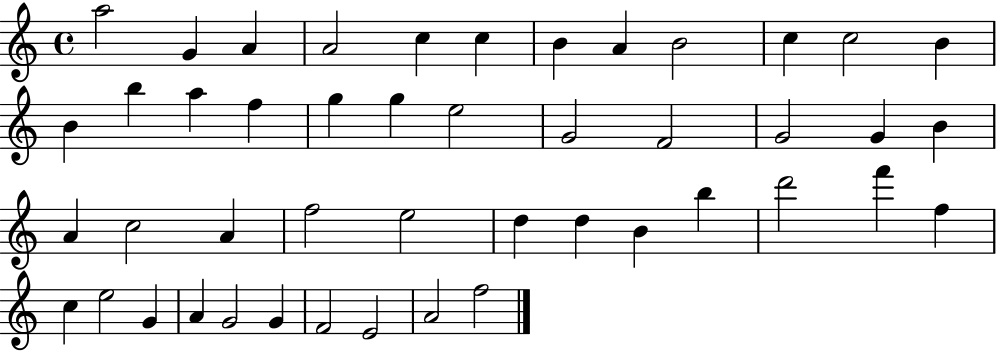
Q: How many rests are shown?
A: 0